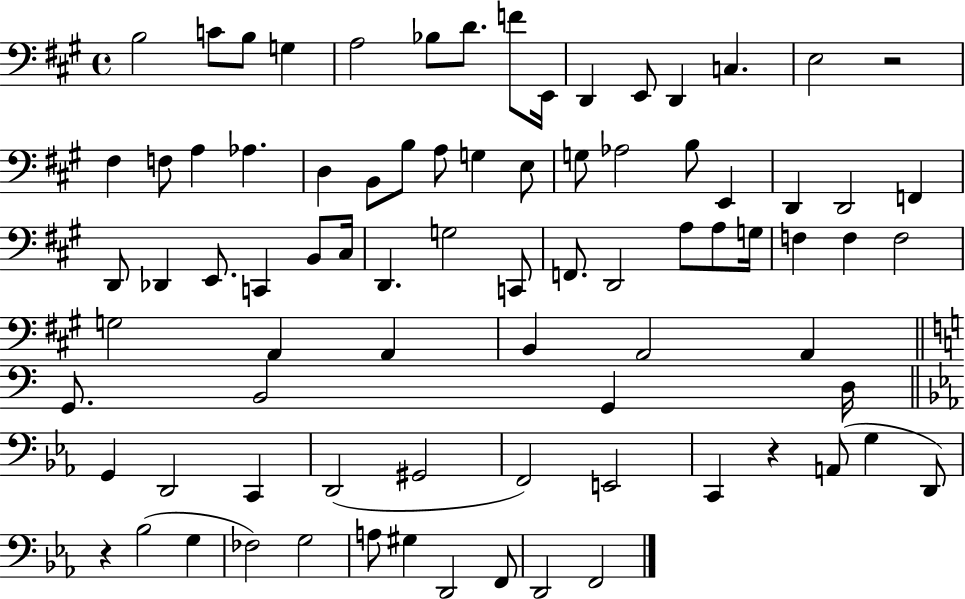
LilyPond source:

{
  \clef bass
  \time 4/4
  \defaultTimeSignature
  \key a \major
  b2 c'8 b8 g4 | a2 bes8 d'8. f'8 e,16 | d,4 e,8 d,4 c4. | e2 r2 | \break fis4 f8 a4 aes4. | d4 b,8 b8 a8 g4 e8 | g8 aes2 b8 e,4 | d,4 d,2 f,4 | \break d,8 des,4 e,8. c,4 b,8 cis16 | d,4. g2 c,8 | f,8. d,2 a8 a8 g16 | f4 f4 f2 | \break g2 a,4 a,4 | b,4 a,2 a,4 | \bar "||" \break \key c \major g,8. b,2 g,4 d16 | \bar "||" \break \key c \minor g,4 d,2 c,4 | d,2( gis,2 | f,2) e,2 | c,4 r4 a,8( g4 d,8) | \break r4 bes2( g4 | fes2) g2 | a8 gis4 d,2 f,8 | d,2 f,2 | \break \bar "|."
}